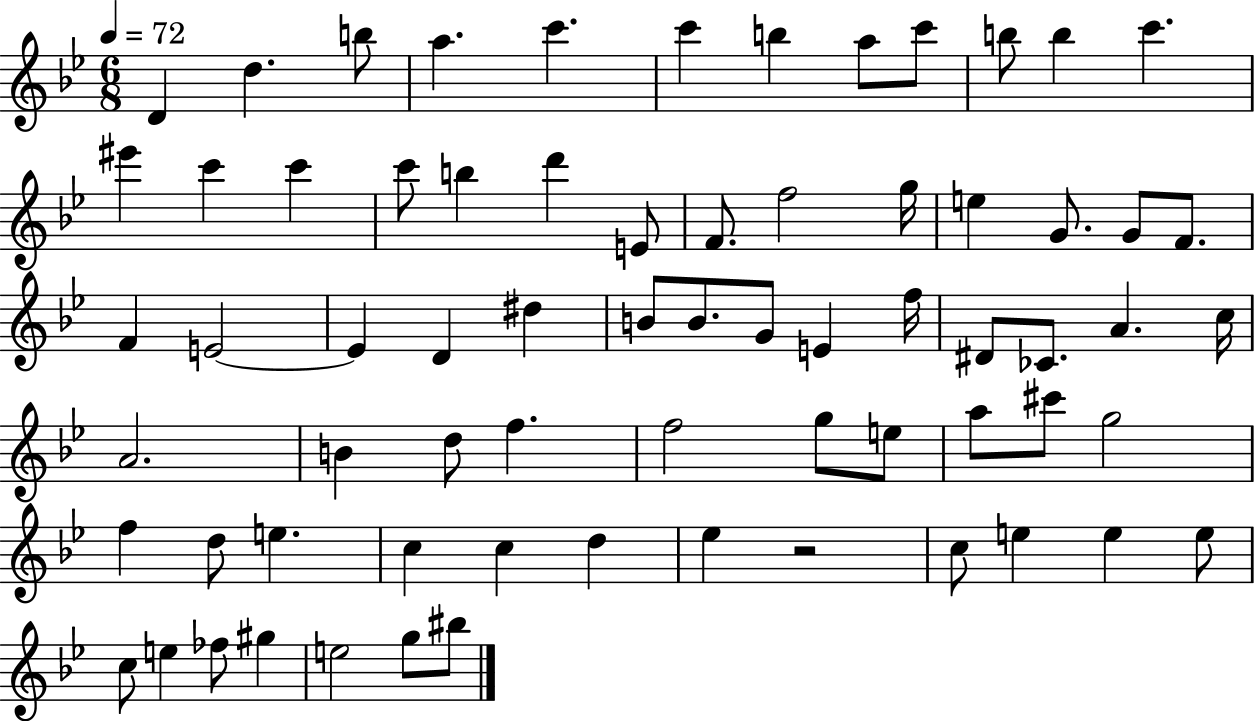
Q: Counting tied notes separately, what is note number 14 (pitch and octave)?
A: C6